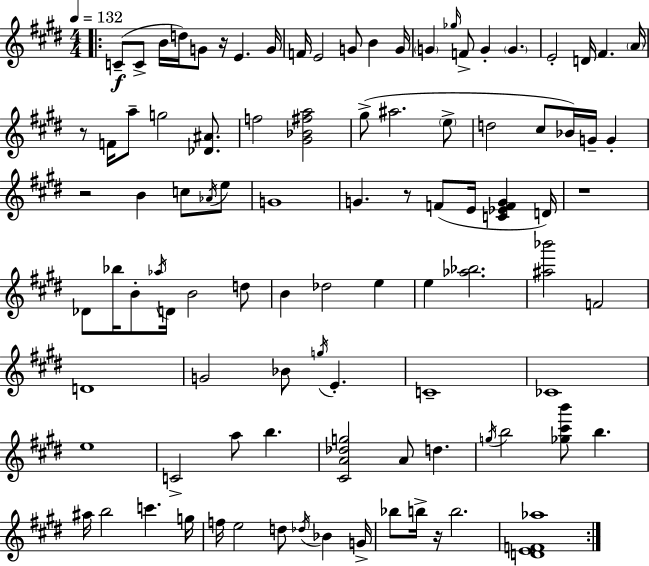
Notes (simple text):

C4/e C4/e B4/s D5/s G4/e R/s E4/q. G4/s F4/s E4/h G4/e B4/q G4/s G4/q {Gb5/s} F4/e G4/q G4/q. E4/h D4/s F#4/q. A4/s R/e F4/s A5/e G5/h [Db4,A#4]/e. F5/h [G#4,Bb4,F#5,A5]/h G#5/e A#5/h. E5/e D5/h C#5/e Bb4/s G4/s G4/q R/h B4/q C5/e {Ab4/s} E5/e G4/w G4/q. R/e F4/e E4/s [C4,Eb4,F4,G4]/q D4/s R/w Db4/e Bb5/s B4/e {Ab5/s} D4/s B4/h D5/e B4/q Db5/h E5/q E5/q [Ab5,Bb5]/h. [A#5,Bb6]/h F4/h D4/w G4/h Bb4/e {G5/s} E4/q. C4/w Cb4/w E5/w C4/h A5/e B5/q. [C#4,A4,Db5,G5]/h A4/e D5/q. {G5/s} B5/h [Gb5,C#6,B6]/e B5/q. A#5/s B5/h C6/q. G5/s F5/s E5/h D5/e {Db5/s} Bb4/q G4/s Bb5/e B5/s R/s B5/h. [D4,E4,F4,Ab5]/w